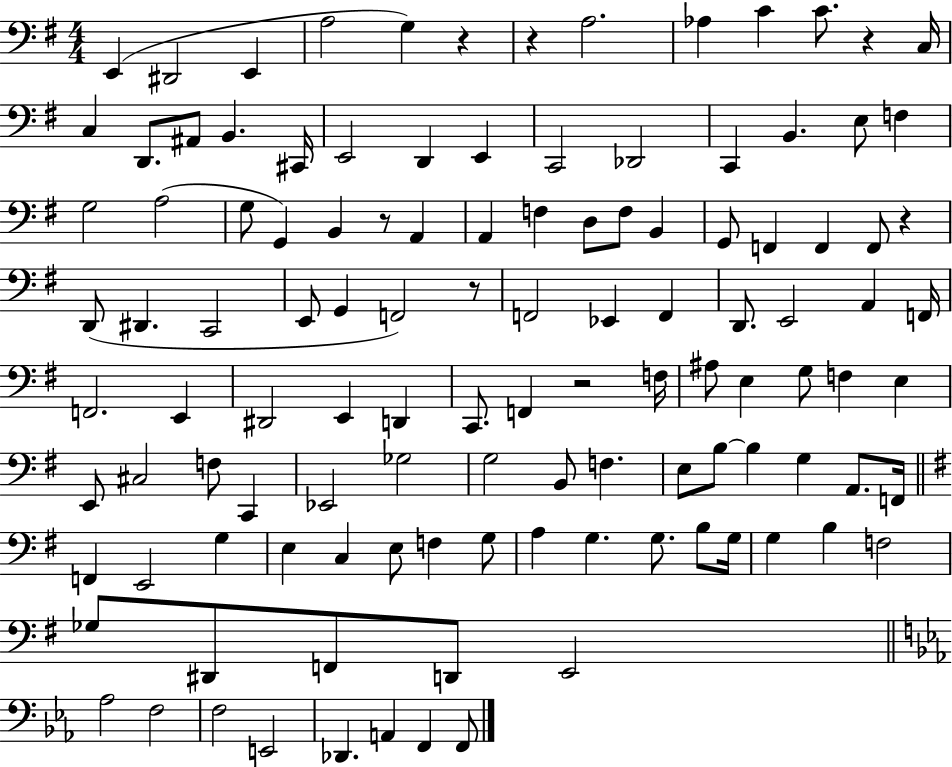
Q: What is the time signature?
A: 4/4